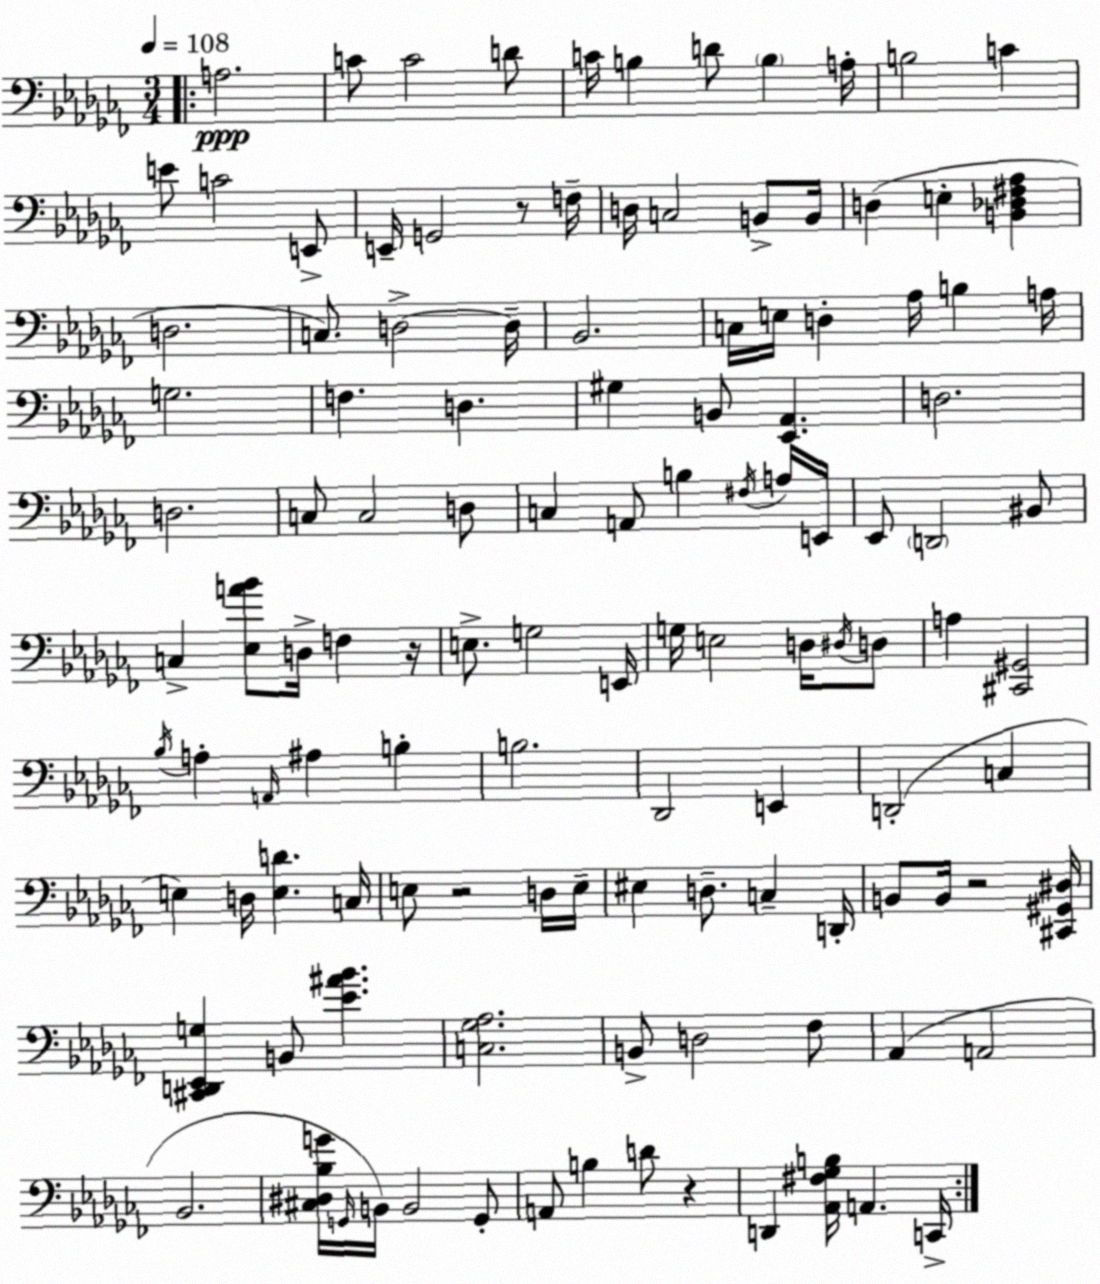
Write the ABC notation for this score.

X:1
T:
M:3/4
L:1/8
Q:1/4=108
K:Abm clef=bass
|: !ppp!=A,6 | =C =C4 =D | =C/2 =B,2 =D =B,2 .=A,/2 | =B,4 =C2 |
=E =C4 !accent!=E,, | !tenuto!=E,,/2 =G,,4 z !tenuto!=F,/2 | =D,/2 =C,4 !accent!=B,, =B,,/2 | (=D,2 .=E,2 [=B,,_D,^F,A,]2 |
=D,6 | =C,3/2) !accent!=D,4- !tenuto!=D,/2 | B,,6 | =C,/2 =E,/2 .=D,2 A,/2 =B,2 =A,/2 |
=G,6 | =F,3 =D,3 | ^G,2 =B,, [E,,A,,]3 | =D,6 |
=D,6 | =C, =C,4 =D, | =C,2 =A,, =B,2 {/^F,/2} =A,/2 =E,,/2 | E,, =D,,4 ^B,, |
!accent!=C,2 [E,=AB] !accent!=D,/2 =F,2 z/2 | !accent!=E,3/2 =G,4 =E,,/2 | =G,/2 =E,4 =D,/2 {/^D,/2} =D, | =A,2 [^C,,^G,,]4 |
{/B,/2} .=A,2 {=A,,/2} ^A,2 .=B,2 | =B,6 | D,,4 =E,,2 | (.=D,,4 =C,2 |
=E,2) =D,/2 [=E,=D]3 =C,/2 | =E, z4 =D,/2 !tenuto!=E,/2 | ^E,2 !tenuto!=D,3/2 !tenuto!=C,2 .=D,,/2 | =B,, =B,,/2 z4 [^C,,^G,,^D,]/2 |
[^C,,=D,,E,,=G,]2 =B,, [E^A_B]3 | [=C,G,A,]6 | !accent!=B,, =D,4 F, | (A,,2 =A,,4 |
B,,6 | [^C,^D,B,=G]/2 {=G,,/2} =B,,/2) =B,,4 .=G,, | =A,, =B,2 =D z2 | =D,,2 [A,,^F,G,=B,]/2 =A,,3 !accent!=C,,/2 :|